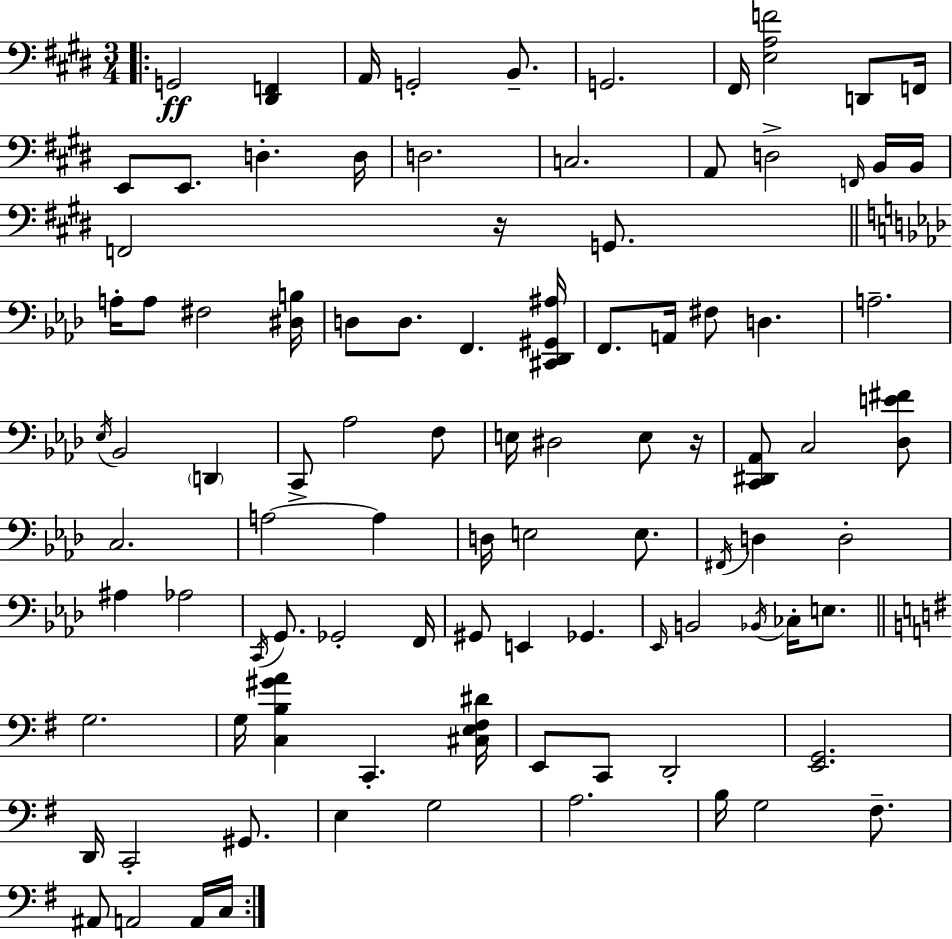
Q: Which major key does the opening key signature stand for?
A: E major